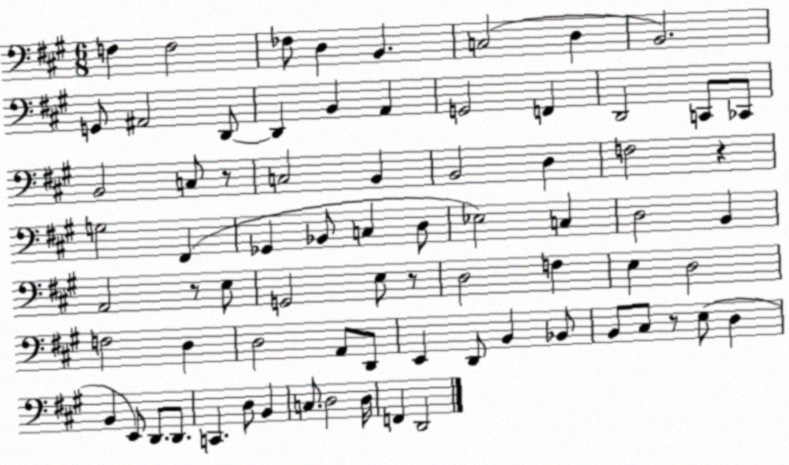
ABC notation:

X:1
T:
M:6/8
L:1/8
K:A clef=bass
=F,2 =F,4 | _F, D,2 B,,3 | (=C,4 D,2 | B,,6) |
=G,, ^A,,4 D,,- | D,,2 B,,2 A,,2 | =G,,4 =F,,2 | D,,4 =C,, _C,, |
B,,4 =C, z | =C,4 B,,2 | B,,4 D,2 | =F,4 z2 |
=G,4 (F,,2 | _G,,2 _B,, =C,2 D, | _E,4) =C,2 | D,4 B,,2 |
A,,4 z E, | =G,,4 E, z | D,4 =F,2 | E,2 D,4 |
=F,4 D,2 | D,4 A,, D,, | E,,2 D,, B,,2 _B,, | B,, C, z (E, D,2 |
B,,2 E,,) D,,3/2 D,,3/2 | =C,,3 D, B,,2 | =C,3/2 D,4 D,/2 | =F,,2 D,,4 |]